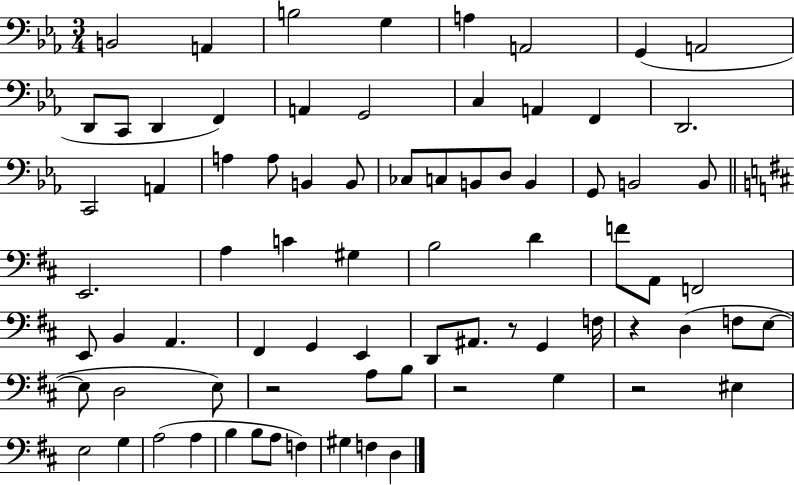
B2/h A2/q B3/h G3/q A3/q A2/h G2/q A2/h D2/e C2/e D2/q F2/q A2/q G2/h C3/q A2/q F2/q D2/h. C2/h A2/q A3/q A3/e B2/q B2/e Cb3/e C3/e B2/e D3/e B2/q G2/e B2/h B2/e E2/h. A3/q C4/q G#3/q B3/h D4/q F4/e A2/e F2/h E2/e B2/q A2/q. F#2/q G2/q E2/q D2/e A#2/e. R/e G2/q F3/s R/q D3/q F3/e E3/e E3/e D3/h E3/e R/h A3/e B3/e R/h G3/q R/h E#3/q E3/h G3/q A3/h A3/q B3/q B3/e A3/e F3/q G#3/q F3/q D3/q